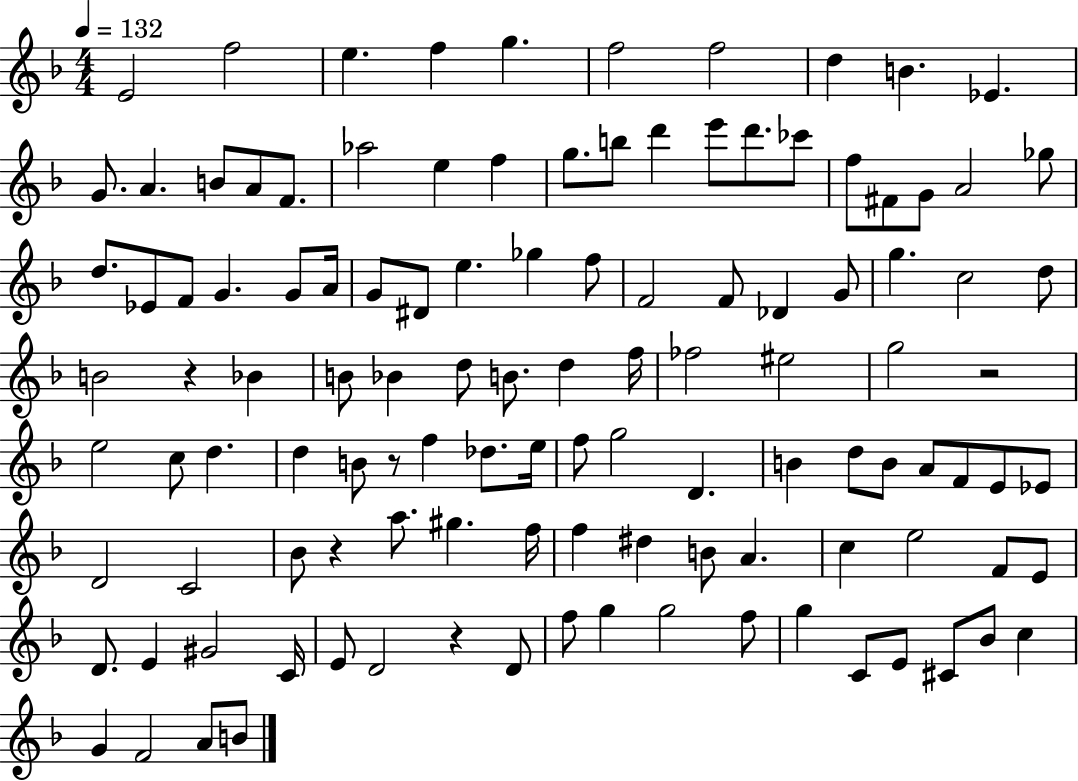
X:1
T:
M:4/4
L:1/8
Q:1/4=132
K:F
E4 f4 | e3 f2 g3 | f4 f4 | d2 =B3 _E3 |
G3/2 A3 =B A F3/2 | _a4 e2 f2 | g3/2 =b d'2 e' d'3/2 _c' | f ^F G A4 _g |
d3/2 _E F G3 G A/2 | G ^D e3 _g2 f | F4 F _D2 G | g3 c4 d |
=B4 z2 _B2 | =B _B2 d =B3/2 d2 f/2 | _f4 ^e4 | g4 z4 |
e4 c d3 | d2 =B z f2 _d3/2 e/2 | f g4 D3 | =B2 d =B A F E _E |
D4 C4 | B z2 a3/2 ^g3 f/2 | f2 ^d2 =B A3 | c2 e4 F E |
D3/2 E2 ^G4 C/2 | E D4 z2 D | f g2 g4 f | g2 C E ^C B =c2 |
G2 F4 A =B |]